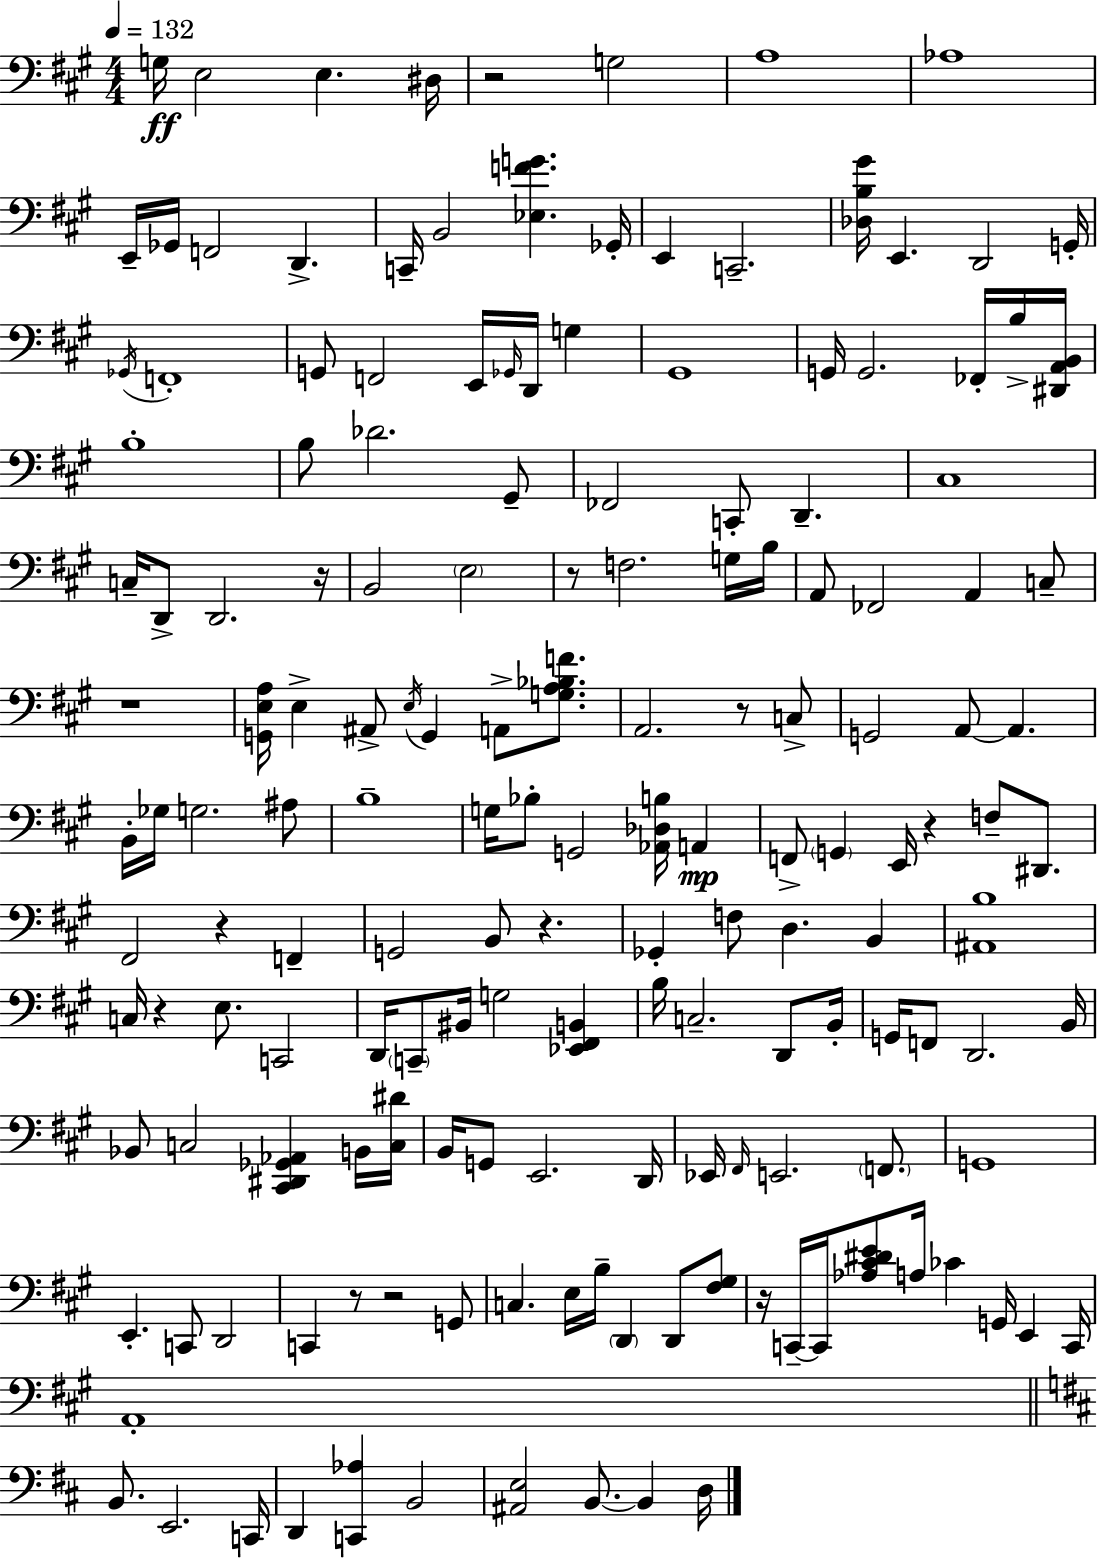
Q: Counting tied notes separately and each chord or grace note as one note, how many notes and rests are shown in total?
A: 163